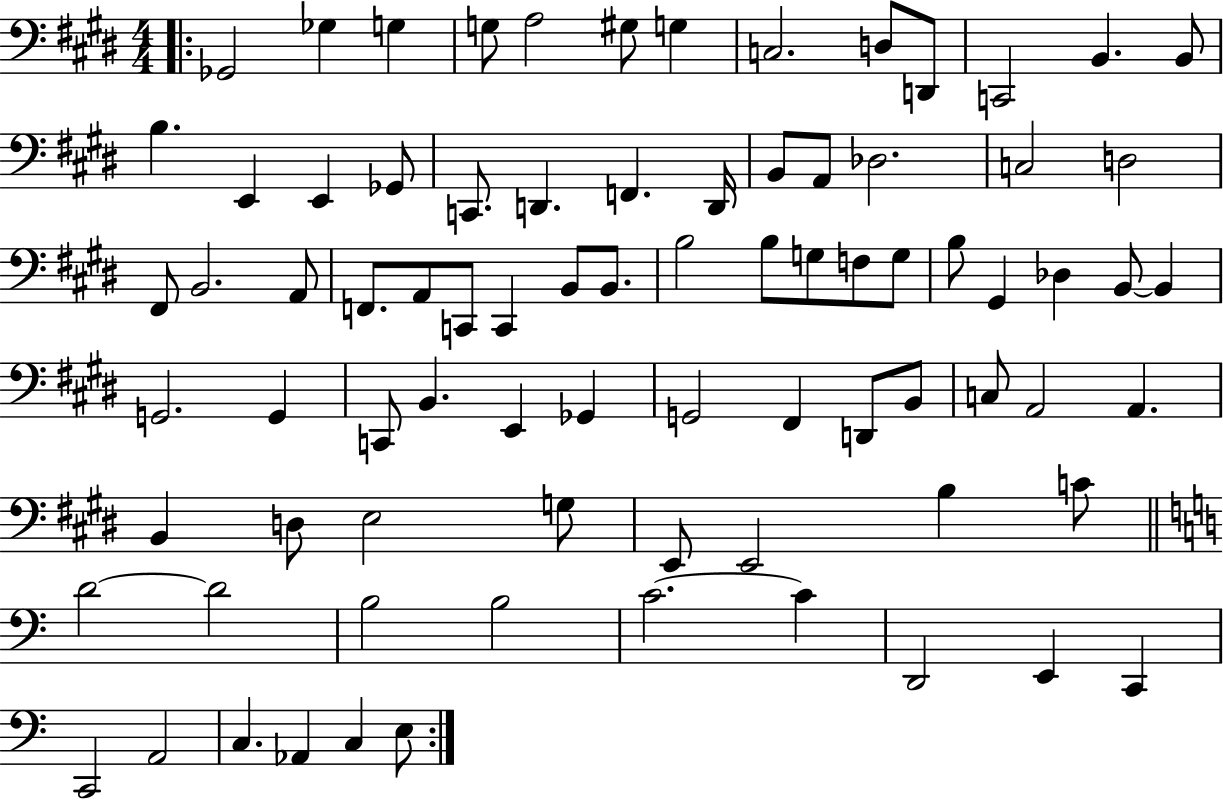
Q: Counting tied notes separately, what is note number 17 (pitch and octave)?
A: Gb2